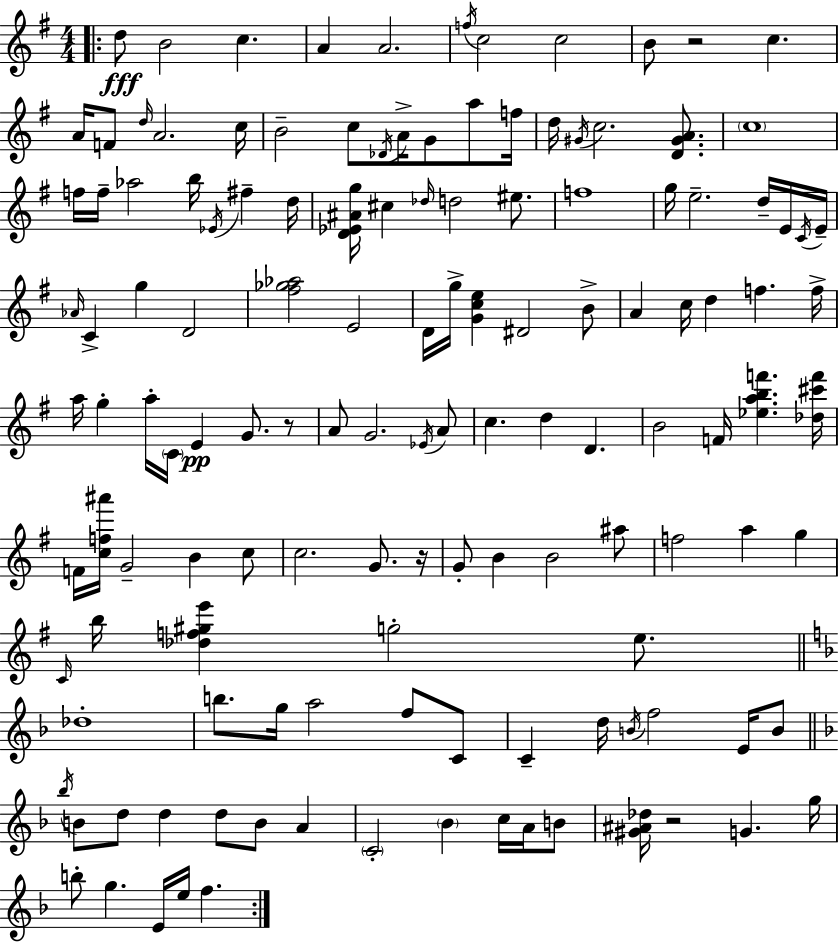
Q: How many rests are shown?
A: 4